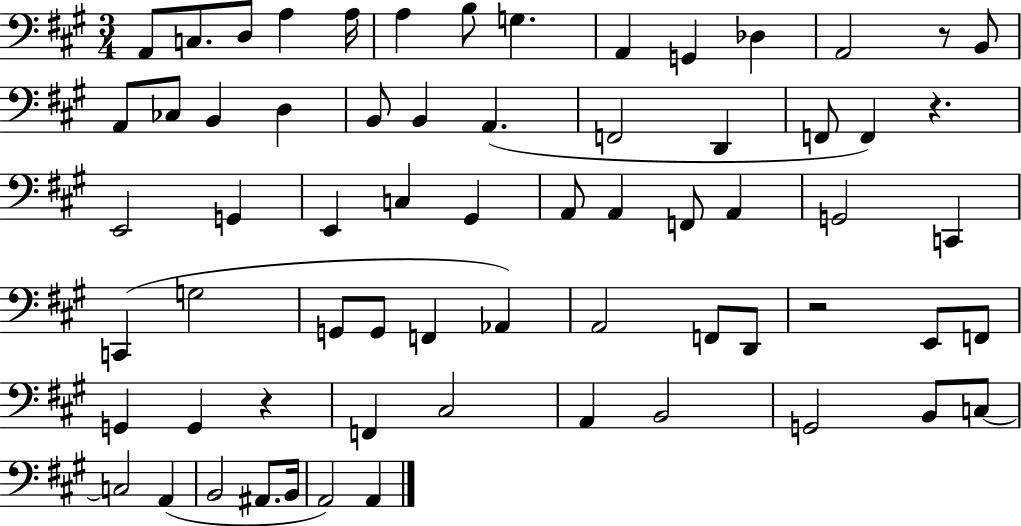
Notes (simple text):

A2/e C3/e. D3/e A3/q A3/s A3/q B3/e G3/q. A2/q G2/q Db3/q A2/h R/e B2/e A2/e Cb3/e B2/q D3/q B2/e B2/q A2/q. F2/h D2/q F2/e F2/q R/q. E2/h G2/q E2/q C3/q G#2/q A2/e A2/q F2/e A2/q G2/h C2/q C2/q G3/h G2/e G2/e F2/q Ab2/q A2/h F2/e D2/e R/h E2/e F2/e G2/q G2/q R/q F2/q C#3/h A2/q B2/h G2/h B2/e C3/e C3/h A2/q B2/h A#2/e. B2/s A2/h A2/q